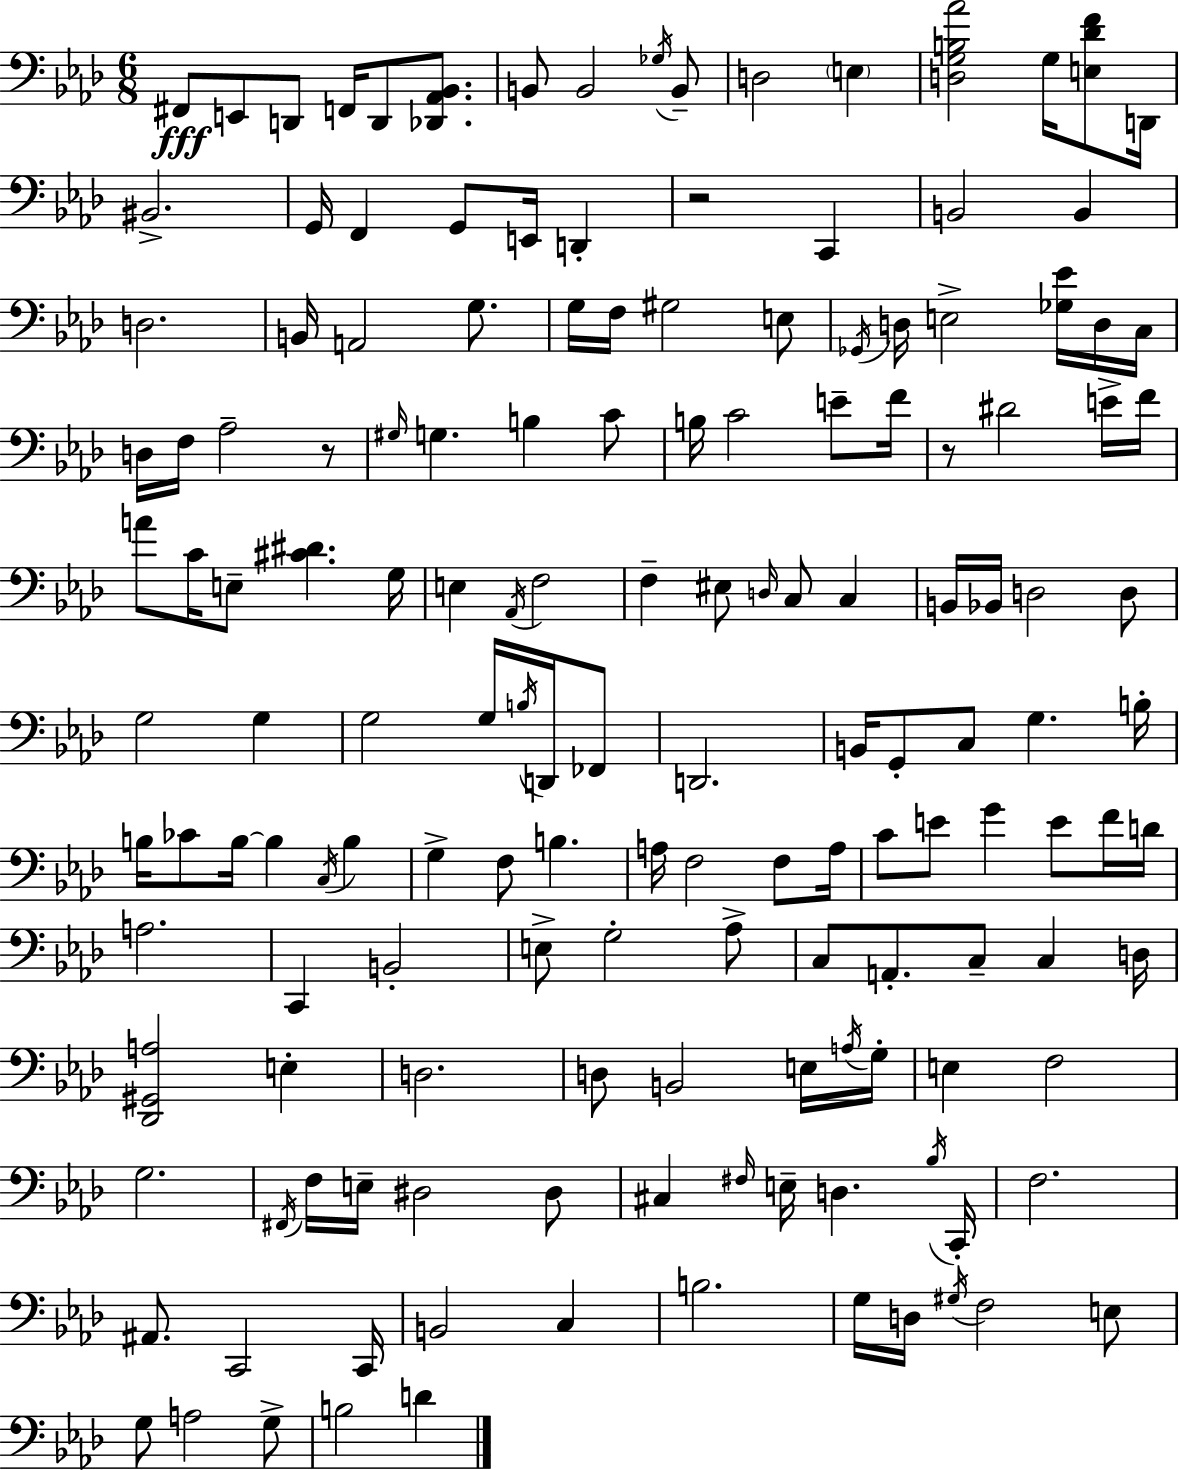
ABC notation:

X:1
T:
M:6/8
L:1/8
K:Fm clef=bass
!fff!^F,, =E,, =D,, =F,,/2 =D,, [_D,,A,,B,,]3/2 | =B,, =B,,4 {/_G,/2} !tenuto!=B,, | =D,4 =E,2 | [=D,G,=B,A]4 G,/2 [=E,_DF] =D,,/2 |
!accent!^B,,6 | G,,/2 F,,2 G,, =E,,/2 .=D,,2 | z4 C,,2 | =B,,4 =B,,2 |
=D,6 | =B,,/2 =A,,4 G,3/2 | G,/2 F,/2 ^G,4 =E, | {/_G,,/2} =D,/2 !accent!=E,4 [_G,_E]/2 =D,/2 C,/2 |
=D,/2 F,/2 !tenuto!A,4 z | {^G,/2} =G,3 =B,2 C | =B,/2 C4 !tenuto!=E F/2 | z ^D4 !accent!=E/2 F/2 |
=A C/2 !tenuto!=E, [^C^D]3 G,/2 | =E,2 {/A,,/2} F,4 | !tenuto!F,2 ^E, {=D,/2} C, C,2 | =B,,/2 _B,,/2 =D,4 =D, |
G,4 G,2 | G,4 G,/2 {/=B,/2} =D,,/2 _F,, | =D,,6 | =B,,/2 .G,, C, G,3 .=B,/2 |
=B,/2 _C =B,/2- =B,2 {/=C,/2} =B,2 | !accent!G,2 F, =B,3 | =A,/2 F,4 F, =A,/2 | C =E G2 =E F/2 =D/2 |
=A,6 | C,,2 .=B,,4 | !accent!=E, .G,4 !accent!A, | C, .=A,,3/2 !tenuto!C, C,2 =D,/2 |
[D,,^G,,=A,]4 .=E,2 | =D,6 | =D, =B,,4 =E,/2 {/=A,/2} .G,/2 | =E,2 F,4 |
G,6 | {/^F,,/2} =F,/2 !tenuto!=E,/2 ^D,4 ^D, | ^C,2 {^F,/2} !tenuto!=E,/2 =D,3 {/B,/2} .=C,,/2 | F,6 |
^A,,3/2 C,,4 C,,/2 | =B,,4 C,2 | =B,6 | G,/2 =D,/2 {/^G,/2} F,4 =E, |
G, =A,4 !accent!G, | =B,4 =D2 |]